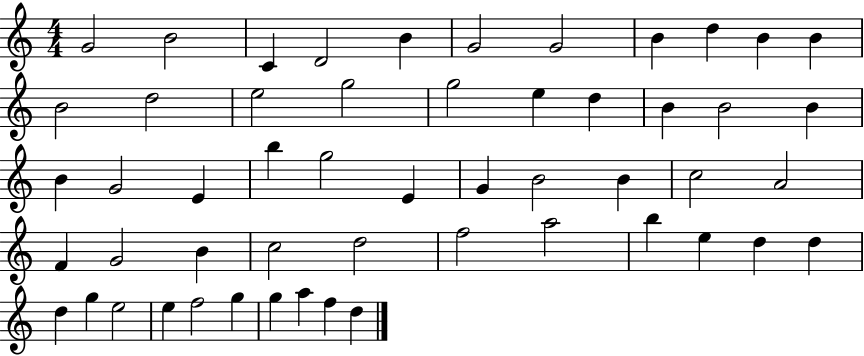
X:1
T:
M:4/4
L:1/8
K:C
G4 B4 | C2 D4 B2 | G4 G4 | B2 d2 B2 B2 |
B4 d4 | e4 g4 | g4 e2 d2 | B2 B4 B2 |
B2 G4 E2 | b2 g4 E2 | G2 B4 B2 | c4 A4 |
F2 G4 B2 | c4 d4 | f4 a4 | b2 e2 d2 d2 |
d2 g2 e4 | e2 f4 g2 | g2 a2 f2 d2 |]